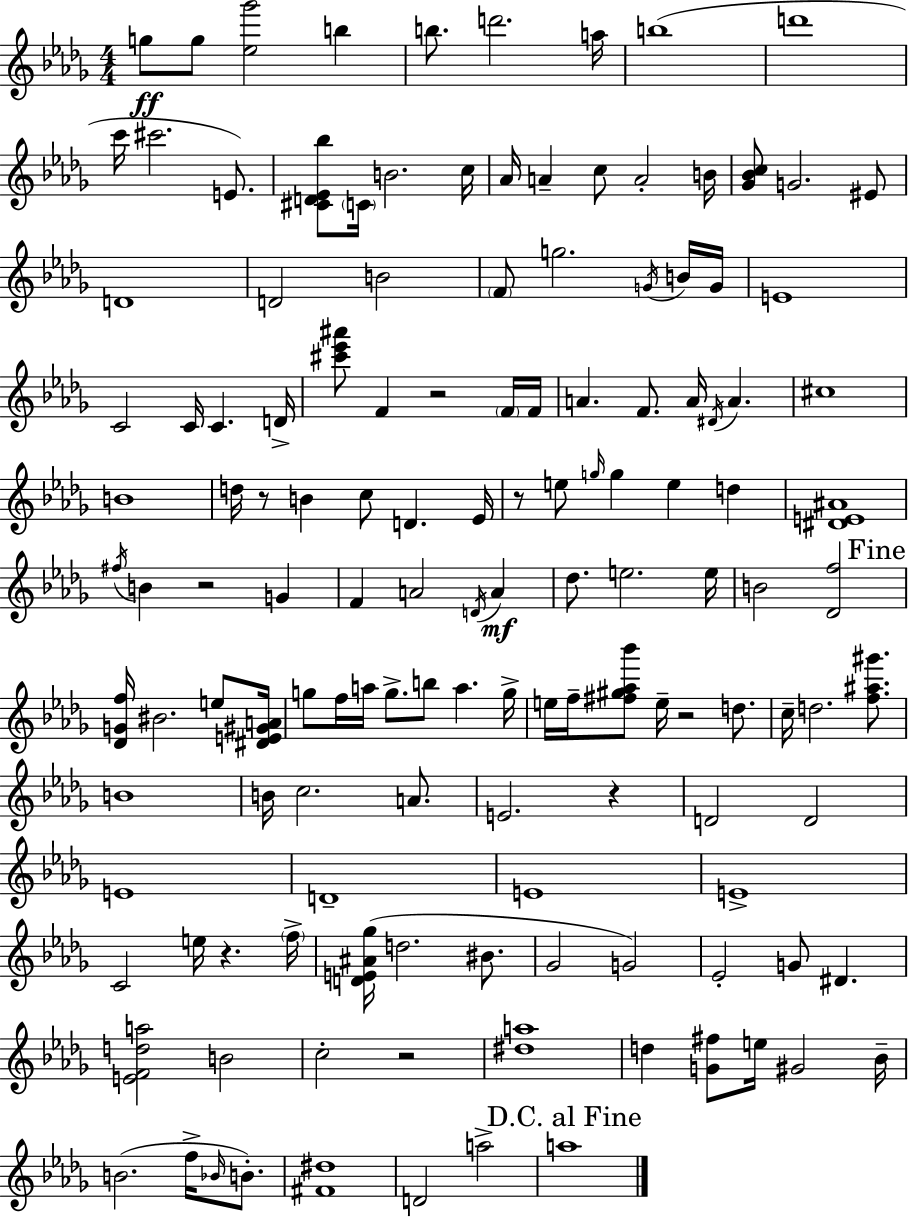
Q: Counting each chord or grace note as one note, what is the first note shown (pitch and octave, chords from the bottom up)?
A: G5